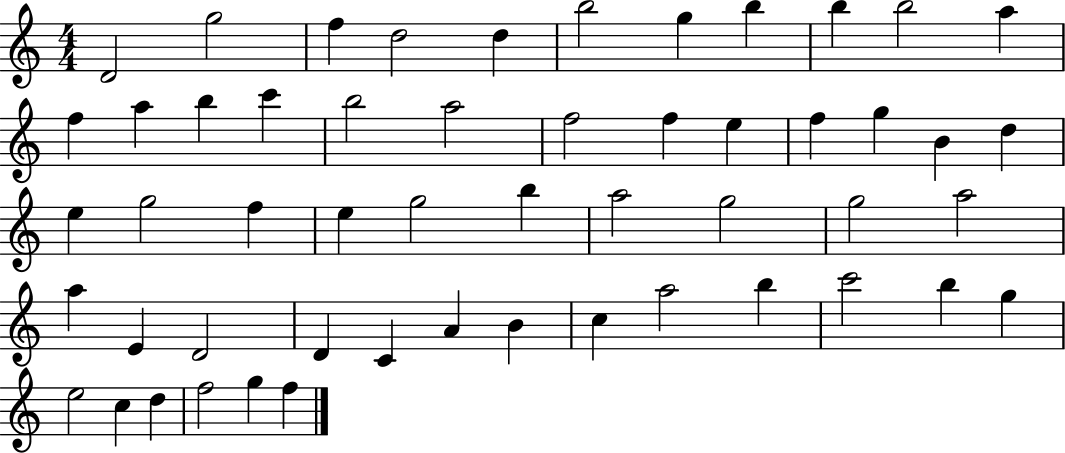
D4/h G5/h F5/q D5/h D5/q B5/h G5/q B5/q B5/q B5/h A5/q F5/q A5/q B5/q C6/q B5/h A5/h F5/h F5/q E5/q F5/q G5/q B4/q D5/q E5/q G5/h F5/q E5/q G5/h B5/q A5/h G5/h G5/h A5/h A5/q E4/q D4/h D4/q C4/q A4/q B4/q C5/q A5/h B5/q C6/h B5/q G5/q E5/h C5/q D5/q F5/h G5/q F5/q